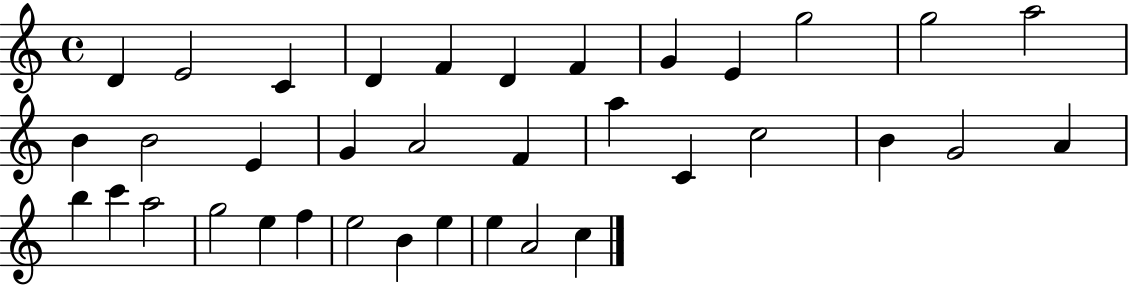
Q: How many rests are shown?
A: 0